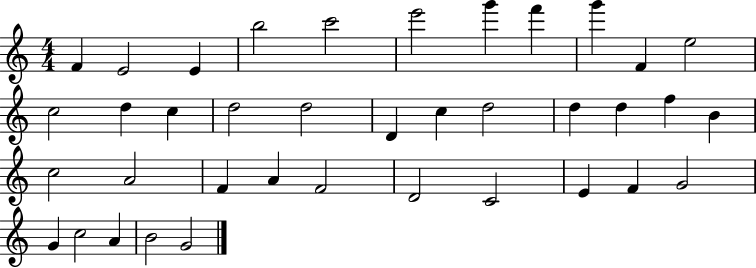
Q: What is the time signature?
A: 4/4